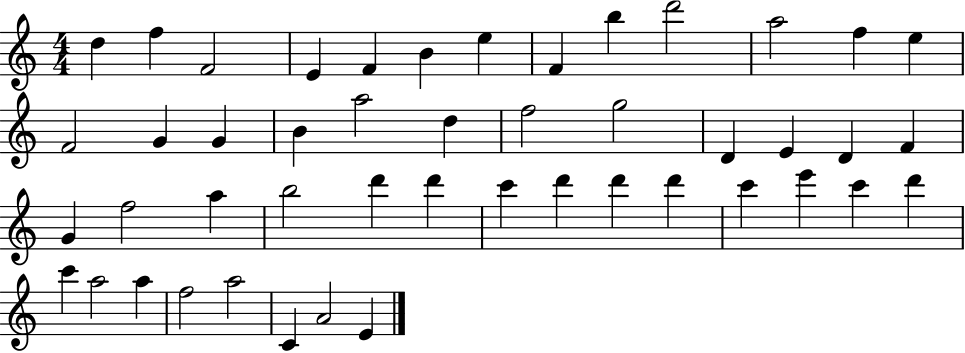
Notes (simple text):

D5/q F5/q F4/h E4/q F4/q B4/q E5/q F4/q B5/q D6/h A5/h F5/q E5/q F4/h G4/q G4/q B4/q A5/h D5/q F5/h G5/h D4/q E4/q D4/q F4/q G4/q F5/h A5/q B5/h D6/q D6/q C6/q D6/q D6/q D6/q C6/q E6/q C6/q D6/q C6/q A5/h A5/q F5/h A5/h C4/q A4/h E4/q